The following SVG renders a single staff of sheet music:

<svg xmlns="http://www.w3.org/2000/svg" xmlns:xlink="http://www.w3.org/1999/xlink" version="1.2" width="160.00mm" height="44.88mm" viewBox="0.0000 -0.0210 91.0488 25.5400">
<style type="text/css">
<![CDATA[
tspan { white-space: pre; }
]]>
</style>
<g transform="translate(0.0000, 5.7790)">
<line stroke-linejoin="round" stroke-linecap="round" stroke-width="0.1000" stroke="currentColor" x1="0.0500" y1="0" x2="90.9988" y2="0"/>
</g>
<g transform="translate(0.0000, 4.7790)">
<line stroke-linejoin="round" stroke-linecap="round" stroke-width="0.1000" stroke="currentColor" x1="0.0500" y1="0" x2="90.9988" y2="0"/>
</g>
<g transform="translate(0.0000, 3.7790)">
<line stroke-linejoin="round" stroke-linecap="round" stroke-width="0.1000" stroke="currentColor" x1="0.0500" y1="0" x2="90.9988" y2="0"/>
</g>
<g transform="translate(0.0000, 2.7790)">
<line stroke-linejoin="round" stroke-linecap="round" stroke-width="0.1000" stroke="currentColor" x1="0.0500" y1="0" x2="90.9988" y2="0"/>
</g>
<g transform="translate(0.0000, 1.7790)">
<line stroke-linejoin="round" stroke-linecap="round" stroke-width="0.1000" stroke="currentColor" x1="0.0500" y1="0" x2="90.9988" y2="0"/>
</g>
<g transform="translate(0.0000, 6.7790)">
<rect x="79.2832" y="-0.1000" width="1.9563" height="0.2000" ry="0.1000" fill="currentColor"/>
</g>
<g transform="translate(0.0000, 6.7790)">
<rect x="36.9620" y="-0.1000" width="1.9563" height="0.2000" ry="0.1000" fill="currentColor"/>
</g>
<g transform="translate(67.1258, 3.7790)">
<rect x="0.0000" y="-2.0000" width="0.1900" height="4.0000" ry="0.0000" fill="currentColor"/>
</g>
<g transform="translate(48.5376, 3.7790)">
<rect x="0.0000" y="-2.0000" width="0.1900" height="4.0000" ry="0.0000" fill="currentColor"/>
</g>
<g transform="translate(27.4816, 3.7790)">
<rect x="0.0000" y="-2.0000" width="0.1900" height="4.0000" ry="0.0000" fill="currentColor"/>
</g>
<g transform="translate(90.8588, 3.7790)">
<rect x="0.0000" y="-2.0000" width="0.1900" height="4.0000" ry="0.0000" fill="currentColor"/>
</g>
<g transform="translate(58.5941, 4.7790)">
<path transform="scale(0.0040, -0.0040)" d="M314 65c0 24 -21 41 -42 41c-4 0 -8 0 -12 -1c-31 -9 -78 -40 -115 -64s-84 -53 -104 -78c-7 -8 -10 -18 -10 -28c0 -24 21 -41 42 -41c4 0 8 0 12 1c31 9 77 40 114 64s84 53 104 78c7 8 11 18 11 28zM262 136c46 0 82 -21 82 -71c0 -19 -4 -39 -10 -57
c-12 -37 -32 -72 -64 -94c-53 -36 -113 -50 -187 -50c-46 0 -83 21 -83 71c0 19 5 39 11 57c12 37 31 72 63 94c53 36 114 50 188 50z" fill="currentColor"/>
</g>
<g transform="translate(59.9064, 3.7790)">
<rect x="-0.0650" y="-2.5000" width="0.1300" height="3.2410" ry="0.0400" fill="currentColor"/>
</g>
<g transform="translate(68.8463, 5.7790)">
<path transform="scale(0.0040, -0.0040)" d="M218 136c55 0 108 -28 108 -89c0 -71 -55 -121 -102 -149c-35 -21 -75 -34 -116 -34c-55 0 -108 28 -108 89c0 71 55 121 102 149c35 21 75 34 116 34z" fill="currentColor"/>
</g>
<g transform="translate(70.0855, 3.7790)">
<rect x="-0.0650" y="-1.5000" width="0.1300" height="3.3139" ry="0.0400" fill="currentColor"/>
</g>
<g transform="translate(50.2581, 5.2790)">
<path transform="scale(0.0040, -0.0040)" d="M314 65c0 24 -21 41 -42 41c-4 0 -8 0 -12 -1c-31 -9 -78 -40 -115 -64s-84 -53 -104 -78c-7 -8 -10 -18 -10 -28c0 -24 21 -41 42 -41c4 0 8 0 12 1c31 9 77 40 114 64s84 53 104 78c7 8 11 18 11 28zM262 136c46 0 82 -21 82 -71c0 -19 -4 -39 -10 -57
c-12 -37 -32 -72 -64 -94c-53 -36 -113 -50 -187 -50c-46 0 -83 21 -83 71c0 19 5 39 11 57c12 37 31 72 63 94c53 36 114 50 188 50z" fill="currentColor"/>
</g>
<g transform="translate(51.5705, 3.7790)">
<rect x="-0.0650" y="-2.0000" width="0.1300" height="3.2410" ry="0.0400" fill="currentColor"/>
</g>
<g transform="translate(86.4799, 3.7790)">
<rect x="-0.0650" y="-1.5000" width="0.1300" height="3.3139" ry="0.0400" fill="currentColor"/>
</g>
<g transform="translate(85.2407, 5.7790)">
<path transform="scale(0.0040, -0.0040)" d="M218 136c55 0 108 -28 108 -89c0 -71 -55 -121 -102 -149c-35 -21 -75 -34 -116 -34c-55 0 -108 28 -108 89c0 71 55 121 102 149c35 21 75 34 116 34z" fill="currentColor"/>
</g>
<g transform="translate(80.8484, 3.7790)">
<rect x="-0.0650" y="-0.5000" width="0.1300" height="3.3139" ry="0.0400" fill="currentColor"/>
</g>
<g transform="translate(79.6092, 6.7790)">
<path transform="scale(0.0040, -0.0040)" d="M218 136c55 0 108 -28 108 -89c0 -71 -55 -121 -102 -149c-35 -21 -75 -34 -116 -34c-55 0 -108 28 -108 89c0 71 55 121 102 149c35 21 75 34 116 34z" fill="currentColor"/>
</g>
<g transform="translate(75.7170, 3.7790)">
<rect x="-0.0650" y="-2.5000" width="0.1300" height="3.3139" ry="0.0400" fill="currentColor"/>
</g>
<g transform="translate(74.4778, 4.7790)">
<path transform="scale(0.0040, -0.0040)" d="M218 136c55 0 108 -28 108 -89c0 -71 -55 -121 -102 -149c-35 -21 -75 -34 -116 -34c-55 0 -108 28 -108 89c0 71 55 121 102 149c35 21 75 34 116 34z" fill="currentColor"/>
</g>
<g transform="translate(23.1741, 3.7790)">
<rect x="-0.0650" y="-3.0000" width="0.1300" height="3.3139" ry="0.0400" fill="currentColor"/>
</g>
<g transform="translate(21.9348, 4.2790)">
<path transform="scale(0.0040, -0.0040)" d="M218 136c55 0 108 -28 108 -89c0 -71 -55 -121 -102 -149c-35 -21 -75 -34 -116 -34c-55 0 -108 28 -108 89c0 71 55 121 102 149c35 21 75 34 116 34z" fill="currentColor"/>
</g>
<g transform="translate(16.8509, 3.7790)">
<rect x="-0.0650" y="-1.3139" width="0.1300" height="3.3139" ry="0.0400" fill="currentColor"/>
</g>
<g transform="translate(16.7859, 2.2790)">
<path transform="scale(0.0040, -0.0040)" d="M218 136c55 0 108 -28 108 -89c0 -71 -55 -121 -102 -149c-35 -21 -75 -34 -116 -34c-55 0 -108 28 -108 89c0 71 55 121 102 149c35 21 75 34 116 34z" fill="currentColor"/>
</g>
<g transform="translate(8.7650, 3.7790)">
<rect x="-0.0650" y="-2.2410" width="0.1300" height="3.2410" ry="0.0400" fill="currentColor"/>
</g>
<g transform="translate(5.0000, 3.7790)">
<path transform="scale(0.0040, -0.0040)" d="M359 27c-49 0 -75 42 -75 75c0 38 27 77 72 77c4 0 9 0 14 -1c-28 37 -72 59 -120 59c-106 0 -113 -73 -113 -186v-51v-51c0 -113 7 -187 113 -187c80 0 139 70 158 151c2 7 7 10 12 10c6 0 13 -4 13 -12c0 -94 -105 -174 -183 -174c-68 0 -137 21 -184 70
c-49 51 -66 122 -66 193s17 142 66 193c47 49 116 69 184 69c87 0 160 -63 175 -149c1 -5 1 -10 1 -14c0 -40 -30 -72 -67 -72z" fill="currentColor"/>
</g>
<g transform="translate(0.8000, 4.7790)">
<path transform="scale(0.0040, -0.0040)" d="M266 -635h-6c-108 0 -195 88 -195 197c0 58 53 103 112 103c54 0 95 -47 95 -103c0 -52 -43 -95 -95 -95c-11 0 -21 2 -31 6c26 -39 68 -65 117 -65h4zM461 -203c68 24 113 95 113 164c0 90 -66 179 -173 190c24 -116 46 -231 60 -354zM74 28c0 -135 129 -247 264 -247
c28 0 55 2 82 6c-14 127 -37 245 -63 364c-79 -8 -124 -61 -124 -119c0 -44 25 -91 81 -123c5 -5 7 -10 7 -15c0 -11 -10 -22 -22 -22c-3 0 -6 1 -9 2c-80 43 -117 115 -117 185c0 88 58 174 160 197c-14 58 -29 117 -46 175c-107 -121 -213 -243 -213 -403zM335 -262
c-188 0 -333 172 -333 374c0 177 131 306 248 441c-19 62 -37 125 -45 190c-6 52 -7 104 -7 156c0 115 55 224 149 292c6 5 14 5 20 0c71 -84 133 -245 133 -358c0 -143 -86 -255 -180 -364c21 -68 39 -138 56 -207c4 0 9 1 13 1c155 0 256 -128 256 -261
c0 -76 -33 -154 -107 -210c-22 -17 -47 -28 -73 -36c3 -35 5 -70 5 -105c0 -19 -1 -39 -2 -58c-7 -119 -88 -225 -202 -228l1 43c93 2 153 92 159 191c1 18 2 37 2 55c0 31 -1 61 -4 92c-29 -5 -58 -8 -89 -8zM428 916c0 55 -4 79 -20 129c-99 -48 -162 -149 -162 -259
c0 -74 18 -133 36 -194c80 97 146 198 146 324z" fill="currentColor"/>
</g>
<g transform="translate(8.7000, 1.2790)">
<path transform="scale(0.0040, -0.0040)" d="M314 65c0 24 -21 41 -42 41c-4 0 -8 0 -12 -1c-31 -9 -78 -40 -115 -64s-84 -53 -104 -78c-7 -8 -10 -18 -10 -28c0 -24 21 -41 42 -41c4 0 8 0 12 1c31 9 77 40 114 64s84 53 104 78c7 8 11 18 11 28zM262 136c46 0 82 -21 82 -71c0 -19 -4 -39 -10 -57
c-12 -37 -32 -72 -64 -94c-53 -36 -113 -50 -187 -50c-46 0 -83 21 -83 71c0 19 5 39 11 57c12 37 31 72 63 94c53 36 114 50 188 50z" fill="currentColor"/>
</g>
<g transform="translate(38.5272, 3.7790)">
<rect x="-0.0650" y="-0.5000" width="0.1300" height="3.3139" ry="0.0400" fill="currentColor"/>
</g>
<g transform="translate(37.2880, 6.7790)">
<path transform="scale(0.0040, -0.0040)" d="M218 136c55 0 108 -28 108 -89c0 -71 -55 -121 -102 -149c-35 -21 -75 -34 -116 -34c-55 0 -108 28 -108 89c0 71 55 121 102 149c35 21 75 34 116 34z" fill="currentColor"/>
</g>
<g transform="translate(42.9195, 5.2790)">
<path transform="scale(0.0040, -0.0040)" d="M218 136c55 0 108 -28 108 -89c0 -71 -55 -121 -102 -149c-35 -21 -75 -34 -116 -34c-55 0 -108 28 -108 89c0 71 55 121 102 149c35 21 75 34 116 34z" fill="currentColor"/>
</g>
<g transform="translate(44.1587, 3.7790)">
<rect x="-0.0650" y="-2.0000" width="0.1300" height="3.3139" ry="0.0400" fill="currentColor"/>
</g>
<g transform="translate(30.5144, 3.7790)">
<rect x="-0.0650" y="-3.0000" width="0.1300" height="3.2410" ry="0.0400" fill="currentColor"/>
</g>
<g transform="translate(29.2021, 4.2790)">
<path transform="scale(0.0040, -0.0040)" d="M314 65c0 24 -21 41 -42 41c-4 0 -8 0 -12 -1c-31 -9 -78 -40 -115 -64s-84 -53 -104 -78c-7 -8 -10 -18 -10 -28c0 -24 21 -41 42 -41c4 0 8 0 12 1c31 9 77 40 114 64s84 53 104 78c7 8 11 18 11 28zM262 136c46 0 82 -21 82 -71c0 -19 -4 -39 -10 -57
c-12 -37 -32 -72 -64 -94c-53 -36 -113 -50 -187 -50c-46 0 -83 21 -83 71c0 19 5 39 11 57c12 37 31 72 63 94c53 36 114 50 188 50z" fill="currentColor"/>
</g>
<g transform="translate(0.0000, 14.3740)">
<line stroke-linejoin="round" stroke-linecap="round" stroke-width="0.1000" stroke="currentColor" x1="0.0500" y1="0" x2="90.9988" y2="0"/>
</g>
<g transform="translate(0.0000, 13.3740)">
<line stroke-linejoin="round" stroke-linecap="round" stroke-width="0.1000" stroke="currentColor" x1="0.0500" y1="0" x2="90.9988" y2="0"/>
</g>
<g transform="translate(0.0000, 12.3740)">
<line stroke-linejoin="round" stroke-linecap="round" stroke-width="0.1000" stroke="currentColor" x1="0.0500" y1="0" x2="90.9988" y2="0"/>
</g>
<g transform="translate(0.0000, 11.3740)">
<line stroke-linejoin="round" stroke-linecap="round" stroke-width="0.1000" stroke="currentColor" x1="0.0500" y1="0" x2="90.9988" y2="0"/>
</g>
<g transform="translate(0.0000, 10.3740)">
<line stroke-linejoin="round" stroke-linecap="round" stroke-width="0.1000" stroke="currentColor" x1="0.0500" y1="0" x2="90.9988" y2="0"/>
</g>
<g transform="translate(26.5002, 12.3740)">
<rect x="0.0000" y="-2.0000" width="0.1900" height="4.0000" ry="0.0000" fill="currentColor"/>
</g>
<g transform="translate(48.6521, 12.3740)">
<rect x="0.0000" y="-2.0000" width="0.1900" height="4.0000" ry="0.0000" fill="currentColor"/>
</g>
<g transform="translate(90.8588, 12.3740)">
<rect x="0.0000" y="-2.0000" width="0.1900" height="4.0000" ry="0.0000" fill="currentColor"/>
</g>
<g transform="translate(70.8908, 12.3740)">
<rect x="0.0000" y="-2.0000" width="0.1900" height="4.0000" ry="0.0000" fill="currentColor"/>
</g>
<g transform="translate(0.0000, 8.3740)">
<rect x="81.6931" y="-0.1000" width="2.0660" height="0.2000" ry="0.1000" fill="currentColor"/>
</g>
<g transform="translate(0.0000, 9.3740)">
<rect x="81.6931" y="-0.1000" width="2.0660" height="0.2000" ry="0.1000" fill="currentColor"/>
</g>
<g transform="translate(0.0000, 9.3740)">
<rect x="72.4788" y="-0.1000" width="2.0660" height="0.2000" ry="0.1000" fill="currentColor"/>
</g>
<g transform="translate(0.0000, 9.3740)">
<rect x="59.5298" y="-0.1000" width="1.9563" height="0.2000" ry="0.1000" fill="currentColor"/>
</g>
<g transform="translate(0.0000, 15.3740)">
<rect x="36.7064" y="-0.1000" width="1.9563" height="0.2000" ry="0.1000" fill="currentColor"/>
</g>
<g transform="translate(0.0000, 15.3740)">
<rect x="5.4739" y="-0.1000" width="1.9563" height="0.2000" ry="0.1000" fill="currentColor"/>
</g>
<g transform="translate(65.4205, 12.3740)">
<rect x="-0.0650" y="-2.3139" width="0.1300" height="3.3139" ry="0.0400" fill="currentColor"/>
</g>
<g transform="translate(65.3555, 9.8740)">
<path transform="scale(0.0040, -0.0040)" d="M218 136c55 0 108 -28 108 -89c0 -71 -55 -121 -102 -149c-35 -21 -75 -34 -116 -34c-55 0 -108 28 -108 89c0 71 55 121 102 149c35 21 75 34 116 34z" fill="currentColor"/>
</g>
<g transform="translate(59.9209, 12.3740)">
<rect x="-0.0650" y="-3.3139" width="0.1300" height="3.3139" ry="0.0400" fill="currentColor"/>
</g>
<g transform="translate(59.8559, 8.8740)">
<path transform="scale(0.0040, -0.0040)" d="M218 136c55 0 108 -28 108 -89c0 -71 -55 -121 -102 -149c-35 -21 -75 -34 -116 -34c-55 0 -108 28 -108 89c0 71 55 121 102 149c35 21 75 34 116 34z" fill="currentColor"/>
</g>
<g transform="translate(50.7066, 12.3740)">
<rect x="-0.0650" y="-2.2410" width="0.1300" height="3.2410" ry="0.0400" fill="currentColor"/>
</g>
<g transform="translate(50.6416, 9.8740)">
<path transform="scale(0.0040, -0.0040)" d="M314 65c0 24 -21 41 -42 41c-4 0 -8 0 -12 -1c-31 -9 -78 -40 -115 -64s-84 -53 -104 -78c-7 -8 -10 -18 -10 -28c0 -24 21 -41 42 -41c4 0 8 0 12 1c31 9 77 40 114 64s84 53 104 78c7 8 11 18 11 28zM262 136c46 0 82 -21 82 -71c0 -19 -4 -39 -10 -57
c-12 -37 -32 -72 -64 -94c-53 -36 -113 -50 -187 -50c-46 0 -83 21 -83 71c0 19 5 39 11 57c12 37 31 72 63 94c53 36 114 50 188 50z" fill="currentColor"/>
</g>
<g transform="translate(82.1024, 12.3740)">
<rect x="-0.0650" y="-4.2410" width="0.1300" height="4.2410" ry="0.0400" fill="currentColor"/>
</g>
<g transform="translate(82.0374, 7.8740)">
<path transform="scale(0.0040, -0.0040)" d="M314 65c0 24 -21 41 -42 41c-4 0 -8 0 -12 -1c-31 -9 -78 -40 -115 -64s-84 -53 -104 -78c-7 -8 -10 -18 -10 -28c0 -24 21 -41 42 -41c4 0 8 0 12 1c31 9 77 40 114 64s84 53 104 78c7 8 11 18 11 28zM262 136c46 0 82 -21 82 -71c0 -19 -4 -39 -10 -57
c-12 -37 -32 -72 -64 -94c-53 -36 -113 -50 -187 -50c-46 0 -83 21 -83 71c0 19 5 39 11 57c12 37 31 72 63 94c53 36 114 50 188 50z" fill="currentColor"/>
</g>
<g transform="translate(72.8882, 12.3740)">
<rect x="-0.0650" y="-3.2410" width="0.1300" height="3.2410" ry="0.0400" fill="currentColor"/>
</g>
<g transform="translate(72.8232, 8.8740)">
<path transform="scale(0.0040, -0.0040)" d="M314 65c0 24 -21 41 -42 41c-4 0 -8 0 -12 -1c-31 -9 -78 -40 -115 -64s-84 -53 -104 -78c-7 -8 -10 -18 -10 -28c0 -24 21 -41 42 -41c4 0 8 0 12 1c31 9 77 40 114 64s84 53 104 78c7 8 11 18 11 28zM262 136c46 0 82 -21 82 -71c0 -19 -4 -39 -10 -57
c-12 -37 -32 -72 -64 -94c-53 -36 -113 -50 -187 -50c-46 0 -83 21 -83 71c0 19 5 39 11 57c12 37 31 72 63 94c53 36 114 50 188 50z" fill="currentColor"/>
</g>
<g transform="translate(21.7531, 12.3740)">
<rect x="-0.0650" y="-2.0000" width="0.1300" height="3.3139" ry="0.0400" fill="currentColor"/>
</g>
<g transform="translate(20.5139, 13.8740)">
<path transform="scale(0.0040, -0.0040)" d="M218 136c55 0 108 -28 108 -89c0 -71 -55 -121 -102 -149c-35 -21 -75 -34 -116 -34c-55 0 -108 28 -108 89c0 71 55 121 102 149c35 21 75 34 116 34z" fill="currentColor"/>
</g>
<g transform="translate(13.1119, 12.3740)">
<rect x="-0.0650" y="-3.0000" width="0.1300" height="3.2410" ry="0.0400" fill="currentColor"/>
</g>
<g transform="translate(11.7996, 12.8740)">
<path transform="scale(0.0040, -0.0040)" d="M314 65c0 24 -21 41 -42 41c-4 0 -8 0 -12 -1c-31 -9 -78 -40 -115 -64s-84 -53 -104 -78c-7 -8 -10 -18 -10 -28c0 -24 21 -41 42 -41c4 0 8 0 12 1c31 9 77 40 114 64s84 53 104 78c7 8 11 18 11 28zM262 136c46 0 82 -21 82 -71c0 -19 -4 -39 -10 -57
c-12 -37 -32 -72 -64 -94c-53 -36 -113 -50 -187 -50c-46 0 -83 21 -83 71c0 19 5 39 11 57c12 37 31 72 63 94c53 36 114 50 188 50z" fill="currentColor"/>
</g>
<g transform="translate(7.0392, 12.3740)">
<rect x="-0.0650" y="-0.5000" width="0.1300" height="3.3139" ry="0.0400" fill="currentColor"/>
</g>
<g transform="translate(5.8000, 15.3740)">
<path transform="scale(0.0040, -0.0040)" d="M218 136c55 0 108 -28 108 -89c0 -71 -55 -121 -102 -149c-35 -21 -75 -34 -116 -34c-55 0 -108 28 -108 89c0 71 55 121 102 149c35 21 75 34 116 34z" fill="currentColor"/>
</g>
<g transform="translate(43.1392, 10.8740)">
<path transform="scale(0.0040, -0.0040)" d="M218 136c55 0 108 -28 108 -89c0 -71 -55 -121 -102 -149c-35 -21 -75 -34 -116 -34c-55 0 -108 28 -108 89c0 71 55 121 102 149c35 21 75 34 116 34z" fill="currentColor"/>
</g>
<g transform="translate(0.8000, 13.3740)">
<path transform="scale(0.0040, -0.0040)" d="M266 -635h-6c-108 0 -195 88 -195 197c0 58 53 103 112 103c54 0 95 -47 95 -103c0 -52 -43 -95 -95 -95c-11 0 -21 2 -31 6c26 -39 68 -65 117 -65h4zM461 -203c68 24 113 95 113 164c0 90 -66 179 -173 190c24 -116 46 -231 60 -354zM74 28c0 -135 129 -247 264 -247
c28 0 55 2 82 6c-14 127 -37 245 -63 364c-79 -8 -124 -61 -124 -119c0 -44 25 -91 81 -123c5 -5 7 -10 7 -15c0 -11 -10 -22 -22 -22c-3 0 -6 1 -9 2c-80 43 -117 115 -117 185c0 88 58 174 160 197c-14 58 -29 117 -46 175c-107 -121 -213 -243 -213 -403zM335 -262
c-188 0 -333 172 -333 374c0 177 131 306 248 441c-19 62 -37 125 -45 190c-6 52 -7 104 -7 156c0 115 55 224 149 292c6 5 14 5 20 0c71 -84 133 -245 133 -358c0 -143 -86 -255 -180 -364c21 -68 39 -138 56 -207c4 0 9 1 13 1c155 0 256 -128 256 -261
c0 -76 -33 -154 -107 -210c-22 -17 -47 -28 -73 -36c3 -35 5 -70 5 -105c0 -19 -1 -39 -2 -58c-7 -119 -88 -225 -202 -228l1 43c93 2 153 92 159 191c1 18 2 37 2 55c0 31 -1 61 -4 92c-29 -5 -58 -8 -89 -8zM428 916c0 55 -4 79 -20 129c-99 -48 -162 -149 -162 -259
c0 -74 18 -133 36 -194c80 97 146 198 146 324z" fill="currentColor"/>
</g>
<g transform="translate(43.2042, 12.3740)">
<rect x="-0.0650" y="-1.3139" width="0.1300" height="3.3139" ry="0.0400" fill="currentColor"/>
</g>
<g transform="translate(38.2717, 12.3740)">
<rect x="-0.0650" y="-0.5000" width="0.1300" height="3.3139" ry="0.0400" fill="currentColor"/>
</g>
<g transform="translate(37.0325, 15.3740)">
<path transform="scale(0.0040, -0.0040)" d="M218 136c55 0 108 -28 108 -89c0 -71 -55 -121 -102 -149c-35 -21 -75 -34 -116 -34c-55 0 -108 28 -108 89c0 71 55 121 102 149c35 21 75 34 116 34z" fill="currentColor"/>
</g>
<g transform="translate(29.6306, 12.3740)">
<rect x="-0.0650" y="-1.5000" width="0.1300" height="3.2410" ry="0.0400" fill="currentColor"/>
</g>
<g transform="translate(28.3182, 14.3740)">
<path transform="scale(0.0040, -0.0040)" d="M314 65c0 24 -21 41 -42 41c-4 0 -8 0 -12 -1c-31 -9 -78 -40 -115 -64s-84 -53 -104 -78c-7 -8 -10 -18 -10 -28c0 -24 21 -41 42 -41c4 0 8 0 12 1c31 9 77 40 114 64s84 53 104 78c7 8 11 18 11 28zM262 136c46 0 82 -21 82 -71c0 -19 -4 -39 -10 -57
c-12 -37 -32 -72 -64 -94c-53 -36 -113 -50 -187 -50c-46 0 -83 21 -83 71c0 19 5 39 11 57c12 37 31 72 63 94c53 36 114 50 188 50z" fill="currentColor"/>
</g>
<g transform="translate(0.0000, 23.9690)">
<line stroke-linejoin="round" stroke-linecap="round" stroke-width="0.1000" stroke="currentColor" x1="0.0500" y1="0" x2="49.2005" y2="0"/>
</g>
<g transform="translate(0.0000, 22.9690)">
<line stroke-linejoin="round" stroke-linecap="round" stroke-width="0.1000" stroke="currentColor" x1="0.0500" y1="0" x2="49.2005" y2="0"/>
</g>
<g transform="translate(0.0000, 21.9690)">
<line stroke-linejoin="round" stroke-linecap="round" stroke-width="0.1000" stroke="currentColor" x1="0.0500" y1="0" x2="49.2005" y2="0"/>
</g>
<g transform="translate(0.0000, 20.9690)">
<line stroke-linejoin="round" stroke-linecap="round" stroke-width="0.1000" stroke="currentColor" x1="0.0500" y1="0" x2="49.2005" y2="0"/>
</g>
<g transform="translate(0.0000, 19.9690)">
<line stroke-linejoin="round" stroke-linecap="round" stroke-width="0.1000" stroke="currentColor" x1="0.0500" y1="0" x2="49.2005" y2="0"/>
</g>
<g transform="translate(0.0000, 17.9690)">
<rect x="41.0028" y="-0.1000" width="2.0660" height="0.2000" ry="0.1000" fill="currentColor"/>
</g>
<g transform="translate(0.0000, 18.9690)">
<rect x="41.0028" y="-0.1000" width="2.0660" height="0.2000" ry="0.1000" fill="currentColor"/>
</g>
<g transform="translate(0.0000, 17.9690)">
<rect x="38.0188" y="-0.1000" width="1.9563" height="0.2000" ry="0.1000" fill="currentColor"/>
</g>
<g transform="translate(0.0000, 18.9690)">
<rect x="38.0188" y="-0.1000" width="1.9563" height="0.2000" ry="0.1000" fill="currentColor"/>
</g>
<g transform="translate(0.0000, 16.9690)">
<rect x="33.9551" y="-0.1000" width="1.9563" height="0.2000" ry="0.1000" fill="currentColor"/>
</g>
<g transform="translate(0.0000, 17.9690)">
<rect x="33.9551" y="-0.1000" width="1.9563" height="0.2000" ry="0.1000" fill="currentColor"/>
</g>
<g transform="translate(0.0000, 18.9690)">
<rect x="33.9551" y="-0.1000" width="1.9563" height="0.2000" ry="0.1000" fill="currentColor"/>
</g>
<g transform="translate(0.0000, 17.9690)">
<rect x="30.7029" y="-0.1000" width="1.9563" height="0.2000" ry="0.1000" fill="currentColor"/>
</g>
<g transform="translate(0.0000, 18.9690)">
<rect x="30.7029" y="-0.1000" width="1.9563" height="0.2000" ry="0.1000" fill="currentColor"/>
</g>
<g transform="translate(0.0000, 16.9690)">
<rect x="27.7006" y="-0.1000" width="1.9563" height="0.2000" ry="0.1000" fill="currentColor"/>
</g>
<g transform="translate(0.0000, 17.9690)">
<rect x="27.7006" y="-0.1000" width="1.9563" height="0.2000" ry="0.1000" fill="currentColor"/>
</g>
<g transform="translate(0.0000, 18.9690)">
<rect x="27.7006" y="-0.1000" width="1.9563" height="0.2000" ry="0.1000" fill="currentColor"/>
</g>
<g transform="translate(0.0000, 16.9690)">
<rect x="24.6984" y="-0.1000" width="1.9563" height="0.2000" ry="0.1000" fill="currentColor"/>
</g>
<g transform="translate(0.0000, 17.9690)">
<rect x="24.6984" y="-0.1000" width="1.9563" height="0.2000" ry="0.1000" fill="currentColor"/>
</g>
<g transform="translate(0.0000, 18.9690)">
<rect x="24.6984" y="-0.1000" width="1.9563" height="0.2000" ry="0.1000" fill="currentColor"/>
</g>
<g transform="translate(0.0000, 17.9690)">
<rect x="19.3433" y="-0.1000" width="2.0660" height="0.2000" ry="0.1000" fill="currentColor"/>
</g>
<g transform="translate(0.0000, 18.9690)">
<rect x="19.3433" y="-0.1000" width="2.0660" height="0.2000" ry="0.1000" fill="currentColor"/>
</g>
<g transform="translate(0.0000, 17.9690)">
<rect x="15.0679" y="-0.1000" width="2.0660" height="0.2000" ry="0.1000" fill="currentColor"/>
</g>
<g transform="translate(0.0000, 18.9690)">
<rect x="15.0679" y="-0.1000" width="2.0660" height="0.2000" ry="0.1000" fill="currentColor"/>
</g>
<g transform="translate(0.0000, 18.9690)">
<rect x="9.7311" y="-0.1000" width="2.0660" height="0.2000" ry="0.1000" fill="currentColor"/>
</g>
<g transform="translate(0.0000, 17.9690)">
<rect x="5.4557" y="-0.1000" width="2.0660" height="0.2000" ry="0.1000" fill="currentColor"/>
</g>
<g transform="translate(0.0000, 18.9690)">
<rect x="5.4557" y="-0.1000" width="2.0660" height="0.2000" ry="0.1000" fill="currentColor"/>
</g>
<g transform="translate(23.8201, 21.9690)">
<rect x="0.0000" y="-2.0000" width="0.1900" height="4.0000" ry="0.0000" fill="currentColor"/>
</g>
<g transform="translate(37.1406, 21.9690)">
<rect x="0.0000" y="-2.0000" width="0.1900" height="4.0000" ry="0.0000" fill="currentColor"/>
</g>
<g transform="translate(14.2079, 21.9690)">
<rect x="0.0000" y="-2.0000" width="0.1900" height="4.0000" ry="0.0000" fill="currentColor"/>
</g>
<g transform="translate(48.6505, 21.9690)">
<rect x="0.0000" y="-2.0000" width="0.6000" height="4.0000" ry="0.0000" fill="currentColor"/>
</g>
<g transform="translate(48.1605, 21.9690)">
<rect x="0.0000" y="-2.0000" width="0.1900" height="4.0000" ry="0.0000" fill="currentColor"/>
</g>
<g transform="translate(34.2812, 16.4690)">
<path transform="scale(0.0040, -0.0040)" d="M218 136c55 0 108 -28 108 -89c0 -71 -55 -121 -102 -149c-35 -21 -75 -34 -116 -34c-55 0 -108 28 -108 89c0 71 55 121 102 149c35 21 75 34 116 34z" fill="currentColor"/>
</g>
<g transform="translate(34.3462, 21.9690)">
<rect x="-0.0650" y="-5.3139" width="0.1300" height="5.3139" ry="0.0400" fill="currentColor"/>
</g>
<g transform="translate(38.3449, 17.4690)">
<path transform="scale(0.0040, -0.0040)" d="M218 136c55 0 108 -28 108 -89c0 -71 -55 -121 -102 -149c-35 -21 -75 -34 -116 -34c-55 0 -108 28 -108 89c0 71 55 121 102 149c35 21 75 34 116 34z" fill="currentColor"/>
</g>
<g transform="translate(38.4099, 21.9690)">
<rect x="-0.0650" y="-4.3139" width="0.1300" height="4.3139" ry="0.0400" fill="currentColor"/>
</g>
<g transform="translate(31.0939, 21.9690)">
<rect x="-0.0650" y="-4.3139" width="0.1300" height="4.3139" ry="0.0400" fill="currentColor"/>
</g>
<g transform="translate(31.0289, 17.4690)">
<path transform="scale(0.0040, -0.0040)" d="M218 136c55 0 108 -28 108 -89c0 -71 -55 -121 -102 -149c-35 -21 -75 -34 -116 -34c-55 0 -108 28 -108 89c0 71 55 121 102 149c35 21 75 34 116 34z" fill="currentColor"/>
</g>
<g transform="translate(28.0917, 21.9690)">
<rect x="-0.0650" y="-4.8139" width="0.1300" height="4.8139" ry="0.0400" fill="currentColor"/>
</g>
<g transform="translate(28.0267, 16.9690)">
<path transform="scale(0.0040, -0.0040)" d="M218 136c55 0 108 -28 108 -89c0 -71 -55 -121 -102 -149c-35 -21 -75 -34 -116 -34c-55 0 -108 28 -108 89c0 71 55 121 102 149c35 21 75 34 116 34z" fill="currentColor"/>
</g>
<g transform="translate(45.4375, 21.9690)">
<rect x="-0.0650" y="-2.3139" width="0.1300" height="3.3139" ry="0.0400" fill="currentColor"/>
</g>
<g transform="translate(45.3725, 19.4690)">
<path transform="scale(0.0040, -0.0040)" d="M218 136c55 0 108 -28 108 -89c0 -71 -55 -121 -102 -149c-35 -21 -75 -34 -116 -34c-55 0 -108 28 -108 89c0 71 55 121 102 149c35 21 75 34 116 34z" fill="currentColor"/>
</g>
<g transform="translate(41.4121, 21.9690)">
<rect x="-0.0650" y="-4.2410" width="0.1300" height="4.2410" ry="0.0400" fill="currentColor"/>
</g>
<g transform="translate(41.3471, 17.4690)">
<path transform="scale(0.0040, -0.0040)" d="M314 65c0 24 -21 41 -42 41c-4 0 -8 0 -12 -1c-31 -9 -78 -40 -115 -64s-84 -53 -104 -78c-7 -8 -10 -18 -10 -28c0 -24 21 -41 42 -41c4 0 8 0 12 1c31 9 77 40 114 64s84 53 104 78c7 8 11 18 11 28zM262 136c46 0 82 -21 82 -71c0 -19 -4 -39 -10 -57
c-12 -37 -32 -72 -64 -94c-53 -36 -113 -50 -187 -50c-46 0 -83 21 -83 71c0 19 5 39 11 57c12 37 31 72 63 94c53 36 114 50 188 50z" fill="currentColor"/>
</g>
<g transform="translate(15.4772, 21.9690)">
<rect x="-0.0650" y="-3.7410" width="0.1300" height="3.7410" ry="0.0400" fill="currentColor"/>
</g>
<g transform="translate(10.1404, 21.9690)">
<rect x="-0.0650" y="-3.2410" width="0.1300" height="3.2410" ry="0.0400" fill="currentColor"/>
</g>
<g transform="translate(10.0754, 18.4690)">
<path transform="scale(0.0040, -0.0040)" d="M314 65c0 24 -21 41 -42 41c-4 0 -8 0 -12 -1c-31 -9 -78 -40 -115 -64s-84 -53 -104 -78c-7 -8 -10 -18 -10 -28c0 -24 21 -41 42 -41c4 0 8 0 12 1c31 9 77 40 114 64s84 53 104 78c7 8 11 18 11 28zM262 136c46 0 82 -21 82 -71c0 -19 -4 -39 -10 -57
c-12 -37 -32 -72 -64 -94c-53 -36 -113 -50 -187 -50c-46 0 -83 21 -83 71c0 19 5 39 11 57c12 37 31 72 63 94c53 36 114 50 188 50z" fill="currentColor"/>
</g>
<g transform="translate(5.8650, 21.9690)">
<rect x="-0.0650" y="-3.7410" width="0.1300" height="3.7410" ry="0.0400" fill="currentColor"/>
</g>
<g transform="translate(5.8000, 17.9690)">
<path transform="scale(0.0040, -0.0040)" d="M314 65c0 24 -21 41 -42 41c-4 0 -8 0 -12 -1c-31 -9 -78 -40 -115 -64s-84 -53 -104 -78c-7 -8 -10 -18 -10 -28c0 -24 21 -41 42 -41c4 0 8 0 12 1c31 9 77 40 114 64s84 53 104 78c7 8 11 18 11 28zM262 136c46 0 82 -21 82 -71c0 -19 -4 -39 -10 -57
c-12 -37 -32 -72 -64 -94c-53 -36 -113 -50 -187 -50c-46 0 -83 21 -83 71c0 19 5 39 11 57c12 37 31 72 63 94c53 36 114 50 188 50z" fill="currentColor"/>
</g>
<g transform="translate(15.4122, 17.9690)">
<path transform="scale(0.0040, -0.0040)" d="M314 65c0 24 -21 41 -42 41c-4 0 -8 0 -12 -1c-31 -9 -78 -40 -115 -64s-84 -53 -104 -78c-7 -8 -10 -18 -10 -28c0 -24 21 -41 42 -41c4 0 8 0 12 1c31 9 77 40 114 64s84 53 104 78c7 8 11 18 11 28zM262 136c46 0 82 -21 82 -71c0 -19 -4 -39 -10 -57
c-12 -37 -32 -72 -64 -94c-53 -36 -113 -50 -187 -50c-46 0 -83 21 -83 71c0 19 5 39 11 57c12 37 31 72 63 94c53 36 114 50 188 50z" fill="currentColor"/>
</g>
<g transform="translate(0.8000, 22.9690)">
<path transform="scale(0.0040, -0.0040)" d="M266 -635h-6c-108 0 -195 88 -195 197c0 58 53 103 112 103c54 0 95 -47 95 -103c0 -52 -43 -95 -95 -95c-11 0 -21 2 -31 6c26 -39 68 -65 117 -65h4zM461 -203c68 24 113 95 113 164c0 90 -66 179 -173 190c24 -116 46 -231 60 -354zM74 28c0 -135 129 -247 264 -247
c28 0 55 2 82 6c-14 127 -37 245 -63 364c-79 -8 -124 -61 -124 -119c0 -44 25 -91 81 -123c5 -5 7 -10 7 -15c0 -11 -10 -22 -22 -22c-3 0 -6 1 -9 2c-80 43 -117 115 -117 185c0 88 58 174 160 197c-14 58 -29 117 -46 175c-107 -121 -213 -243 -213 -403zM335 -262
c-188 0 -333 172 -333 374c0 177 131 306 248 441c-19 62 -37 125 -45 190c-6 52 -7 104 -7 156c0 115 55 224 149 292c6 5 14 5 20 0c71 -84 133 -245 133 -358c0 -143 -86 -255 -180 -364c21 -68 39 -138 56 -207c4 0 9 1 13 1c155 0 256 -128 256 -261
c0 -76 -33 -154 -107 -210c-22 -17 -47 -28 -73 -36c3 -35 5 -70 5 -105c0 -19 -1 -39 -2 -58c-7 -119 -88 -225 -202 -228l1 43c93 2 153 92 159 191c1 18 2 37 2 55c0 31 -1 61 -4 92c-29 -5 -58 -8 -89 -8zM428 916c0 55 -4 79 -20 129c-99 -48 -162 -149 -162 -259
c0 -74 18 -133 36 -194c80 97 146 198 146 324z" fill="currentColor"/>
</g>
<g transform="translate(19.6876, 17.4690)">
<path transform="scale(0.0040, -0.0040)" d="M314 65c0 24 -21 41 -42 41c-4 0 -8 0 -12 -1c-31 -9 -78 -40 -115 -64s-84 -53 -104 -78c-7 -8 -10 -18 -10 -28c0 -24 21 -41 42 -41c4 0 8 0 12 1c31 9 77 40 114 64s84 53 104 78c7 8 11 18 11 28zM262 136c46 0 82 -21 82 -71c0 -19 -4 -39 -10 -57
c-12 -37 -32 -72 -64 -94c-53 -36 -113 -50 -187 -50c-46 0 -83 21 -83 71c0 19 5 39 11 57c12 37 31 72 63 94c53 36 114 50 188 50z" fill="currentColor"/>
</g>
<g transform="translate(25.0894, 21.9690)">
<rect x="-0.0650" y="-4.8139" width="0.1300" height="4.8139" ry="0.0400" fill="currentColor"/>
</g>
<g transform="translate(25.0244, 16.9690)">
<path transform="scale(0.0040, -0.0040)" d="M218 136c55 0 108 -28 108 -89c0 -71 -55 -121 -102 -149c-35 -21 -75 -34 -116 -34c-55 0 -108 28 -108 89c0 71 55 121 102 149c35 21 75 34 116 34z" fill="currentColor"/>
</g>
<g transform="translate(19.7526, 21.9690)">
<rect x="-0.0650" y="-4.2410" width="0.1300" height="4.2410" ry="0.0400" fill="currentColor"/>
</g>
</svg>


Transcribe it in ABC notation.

X:1
T:
M:C
L:1/8
K:C
g4 e2 A2 | A4 C2 F2 | F4 G4 | E2 G2 C2 E2 |
C2 A4 F2 | E4 C2 e2 | g4 b2 g2 | b4 d'4 |
c'4 b4 | c'4 d'4 | e'2 e'2 d'2 f'2 | d'2 d'4 g2 |]